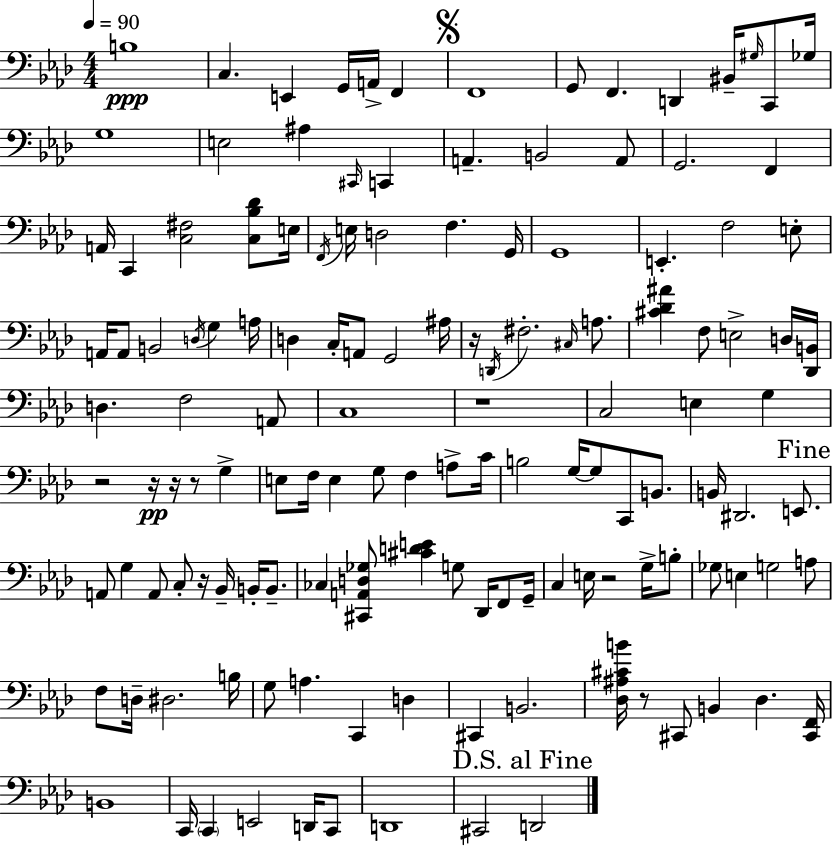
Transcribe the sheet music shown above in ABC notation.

X:1
T:
M:4/4
L:1/8
Q:1/4=90
K:Fm clef=bass
!ppp!=B,8 | C,3 =E,,2 G,,/2 !accent!=A,,/2 F,,2 !segno!| F,,8 | G,, F,,3 =D,,2 !tenuto!^B,,/2 {^G,/2} C,, _G,/2 |
G,8 | =E,4 ^A,2 {^C,,/2} =C,,2 | !tenuto!=A,,3 =B,,4 =A,, | G,,6 F,,2 |
=A,,/2 C,,2 [C,^F,]4 [C,B,D] =E,/2 | {/F,,/2} =E,/2 =D,4 F,3 G,,/2 | G,,8 | .=E,,3 F,4 .=E, |
=A,,/2 =A,, =B,,4 {/=D,/2} G,2 =A,/2 | =D,2 .C,/2 =A,, G,,4 ^A,/2 | z/2 {/=D,,/2} .^F,6 {^C,/2} =A,3/2 | [^CD^A]2 F, !accent!=E,4 =D,/2 [_D,,=B,,]/2 |
=D,3 F,4 =A,, | C,8 | z8 | C,4 =E,2 G,2 |
z4 !pp!z/2 z/2 z !accent!G,2 | =E, F,/2 =E,2 G, F,2 !accent!=A, C/2 | =B,4 G,/2- G, C,, =B,,3/2 | =B,,/2 ^D,,6 =E,,3/2 "^Fine"|
=A,, G,2 =A,, .C, z/2 !tenuto!B,,/2 .=B,,/2 !tenuto!=B,,3/2 | _C,2 [^C,,=A,,=D,_G,] [^C=D=E]2 =G, _D,,/2 F,, !tenuto!=G,,/2 | C,2 =E,/2 z4 !accent!G,/2 .=B, | _G, =E,2 =G,4 =A, |
F, !tenuto!=D,/2 ^D,6 =B,/2 | G, =A,3 C,,2 =D,2 | ^C,,2 =B,,6 | [D,^A,^C=B]/2 z ^C,, =B,,2 D,3 [^C,,F,,]/2 |
=B,,8 | C,,/2 C,,2 =E,,4 =D,,/2 C,, | =D,,8 | ^C,,4 =D,,4 "^D.S. al Fine"|]